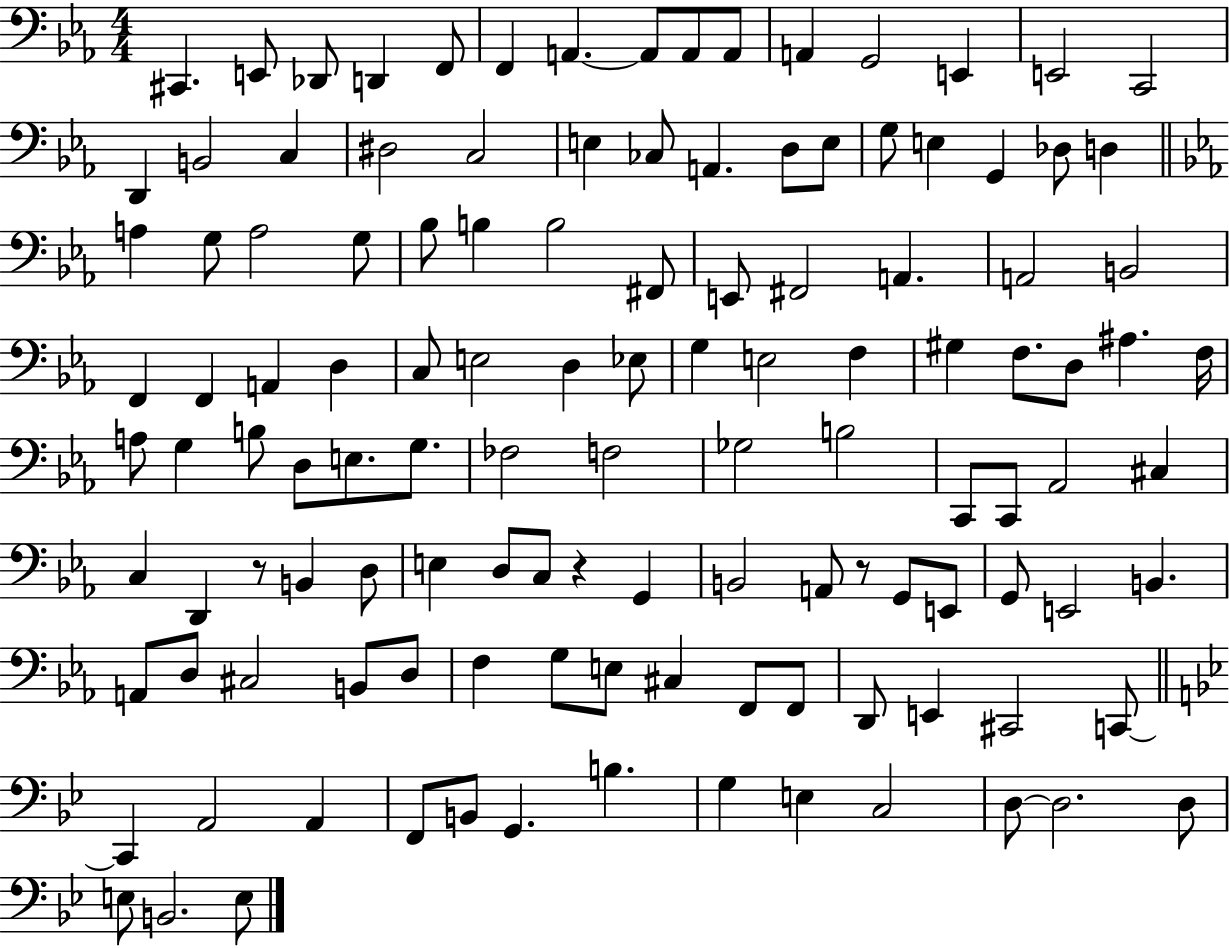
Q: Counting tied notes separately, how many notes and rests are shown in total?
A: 122